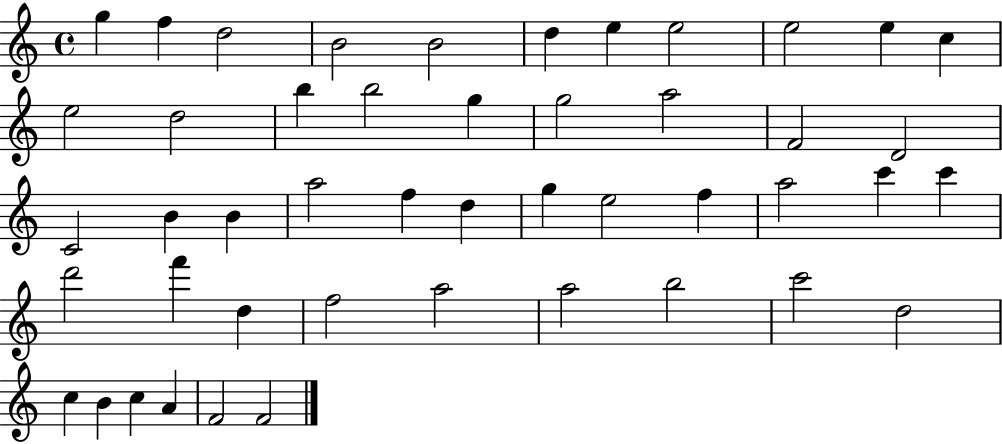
X:1
T:
M:C
L:1/8
K:C
g2 f2 d4 | B4 B4 | d2 e2 e4 | e4 e2 c2 |
e4 d4 | b2 b4 g2 | g4 a4 | F4 D4 |
C4 B2 B2 | a4 f2 d2 | g2 e4 f2 | a4 c'2 c'2 |
d'4 f'2 d2 | f4 a4 | a4 b4 | c'4 d4 |
c2 B2 c2 A2 | F4 F4 |]